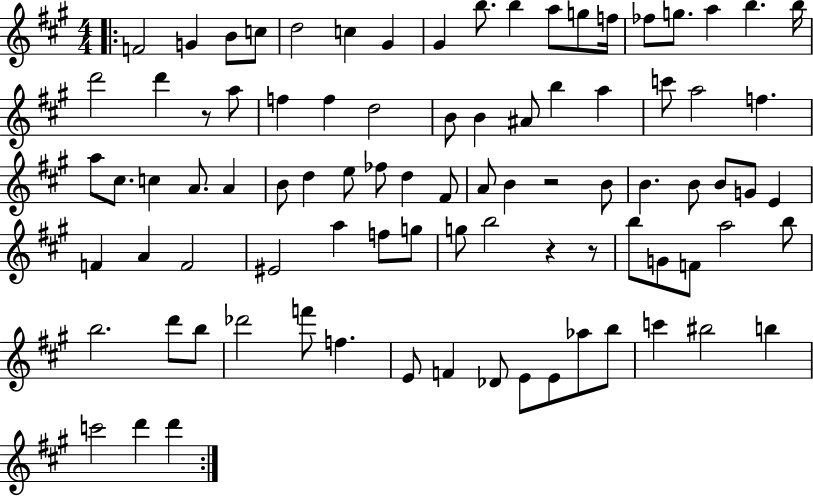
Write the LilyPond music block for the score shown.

{
  \clef treble
  \numericTimeSignature
  \time 4/4
  \key a \major
  \repeat volta 2 { \bar ".|:" f'2 g'4 b'8 c''8 | d''2 c''4 gis'4 | gis'4 b''8. b''4 a''8 g''8 f''16 | fes''8 g''8. a''4 b''4. b''16 | \break d'''2 d'''4 r8 a''8 | f''4 f''4 d''2 | b'8 b'4 ais'8 b''4 a''4 | c'''8 a''2 f''4. | \break a''8 cis''8. c''4 a'8. a'4 | b'8 d''4 e''8 fes''8 d''4 fis'8 | a'8 b'4 r2 b'8 | b'4. b'8 b'8 g'8 e'4 | \break f'4 a'4 f'2 | eis'2 a''4 f''8 g''8 | g''8 b''2 r4 r8 | b''8 g'8 f'8 a''2 b''8 | \break b''2. d'''8 b''8 | des'''2 f'''8 f''4. | e'8 f'4 des'8 e'8 e'8 aes''8 b''8 | c'''4 bis''2 b''4 | \break c'''2 d'''4 d'''4 | }
}